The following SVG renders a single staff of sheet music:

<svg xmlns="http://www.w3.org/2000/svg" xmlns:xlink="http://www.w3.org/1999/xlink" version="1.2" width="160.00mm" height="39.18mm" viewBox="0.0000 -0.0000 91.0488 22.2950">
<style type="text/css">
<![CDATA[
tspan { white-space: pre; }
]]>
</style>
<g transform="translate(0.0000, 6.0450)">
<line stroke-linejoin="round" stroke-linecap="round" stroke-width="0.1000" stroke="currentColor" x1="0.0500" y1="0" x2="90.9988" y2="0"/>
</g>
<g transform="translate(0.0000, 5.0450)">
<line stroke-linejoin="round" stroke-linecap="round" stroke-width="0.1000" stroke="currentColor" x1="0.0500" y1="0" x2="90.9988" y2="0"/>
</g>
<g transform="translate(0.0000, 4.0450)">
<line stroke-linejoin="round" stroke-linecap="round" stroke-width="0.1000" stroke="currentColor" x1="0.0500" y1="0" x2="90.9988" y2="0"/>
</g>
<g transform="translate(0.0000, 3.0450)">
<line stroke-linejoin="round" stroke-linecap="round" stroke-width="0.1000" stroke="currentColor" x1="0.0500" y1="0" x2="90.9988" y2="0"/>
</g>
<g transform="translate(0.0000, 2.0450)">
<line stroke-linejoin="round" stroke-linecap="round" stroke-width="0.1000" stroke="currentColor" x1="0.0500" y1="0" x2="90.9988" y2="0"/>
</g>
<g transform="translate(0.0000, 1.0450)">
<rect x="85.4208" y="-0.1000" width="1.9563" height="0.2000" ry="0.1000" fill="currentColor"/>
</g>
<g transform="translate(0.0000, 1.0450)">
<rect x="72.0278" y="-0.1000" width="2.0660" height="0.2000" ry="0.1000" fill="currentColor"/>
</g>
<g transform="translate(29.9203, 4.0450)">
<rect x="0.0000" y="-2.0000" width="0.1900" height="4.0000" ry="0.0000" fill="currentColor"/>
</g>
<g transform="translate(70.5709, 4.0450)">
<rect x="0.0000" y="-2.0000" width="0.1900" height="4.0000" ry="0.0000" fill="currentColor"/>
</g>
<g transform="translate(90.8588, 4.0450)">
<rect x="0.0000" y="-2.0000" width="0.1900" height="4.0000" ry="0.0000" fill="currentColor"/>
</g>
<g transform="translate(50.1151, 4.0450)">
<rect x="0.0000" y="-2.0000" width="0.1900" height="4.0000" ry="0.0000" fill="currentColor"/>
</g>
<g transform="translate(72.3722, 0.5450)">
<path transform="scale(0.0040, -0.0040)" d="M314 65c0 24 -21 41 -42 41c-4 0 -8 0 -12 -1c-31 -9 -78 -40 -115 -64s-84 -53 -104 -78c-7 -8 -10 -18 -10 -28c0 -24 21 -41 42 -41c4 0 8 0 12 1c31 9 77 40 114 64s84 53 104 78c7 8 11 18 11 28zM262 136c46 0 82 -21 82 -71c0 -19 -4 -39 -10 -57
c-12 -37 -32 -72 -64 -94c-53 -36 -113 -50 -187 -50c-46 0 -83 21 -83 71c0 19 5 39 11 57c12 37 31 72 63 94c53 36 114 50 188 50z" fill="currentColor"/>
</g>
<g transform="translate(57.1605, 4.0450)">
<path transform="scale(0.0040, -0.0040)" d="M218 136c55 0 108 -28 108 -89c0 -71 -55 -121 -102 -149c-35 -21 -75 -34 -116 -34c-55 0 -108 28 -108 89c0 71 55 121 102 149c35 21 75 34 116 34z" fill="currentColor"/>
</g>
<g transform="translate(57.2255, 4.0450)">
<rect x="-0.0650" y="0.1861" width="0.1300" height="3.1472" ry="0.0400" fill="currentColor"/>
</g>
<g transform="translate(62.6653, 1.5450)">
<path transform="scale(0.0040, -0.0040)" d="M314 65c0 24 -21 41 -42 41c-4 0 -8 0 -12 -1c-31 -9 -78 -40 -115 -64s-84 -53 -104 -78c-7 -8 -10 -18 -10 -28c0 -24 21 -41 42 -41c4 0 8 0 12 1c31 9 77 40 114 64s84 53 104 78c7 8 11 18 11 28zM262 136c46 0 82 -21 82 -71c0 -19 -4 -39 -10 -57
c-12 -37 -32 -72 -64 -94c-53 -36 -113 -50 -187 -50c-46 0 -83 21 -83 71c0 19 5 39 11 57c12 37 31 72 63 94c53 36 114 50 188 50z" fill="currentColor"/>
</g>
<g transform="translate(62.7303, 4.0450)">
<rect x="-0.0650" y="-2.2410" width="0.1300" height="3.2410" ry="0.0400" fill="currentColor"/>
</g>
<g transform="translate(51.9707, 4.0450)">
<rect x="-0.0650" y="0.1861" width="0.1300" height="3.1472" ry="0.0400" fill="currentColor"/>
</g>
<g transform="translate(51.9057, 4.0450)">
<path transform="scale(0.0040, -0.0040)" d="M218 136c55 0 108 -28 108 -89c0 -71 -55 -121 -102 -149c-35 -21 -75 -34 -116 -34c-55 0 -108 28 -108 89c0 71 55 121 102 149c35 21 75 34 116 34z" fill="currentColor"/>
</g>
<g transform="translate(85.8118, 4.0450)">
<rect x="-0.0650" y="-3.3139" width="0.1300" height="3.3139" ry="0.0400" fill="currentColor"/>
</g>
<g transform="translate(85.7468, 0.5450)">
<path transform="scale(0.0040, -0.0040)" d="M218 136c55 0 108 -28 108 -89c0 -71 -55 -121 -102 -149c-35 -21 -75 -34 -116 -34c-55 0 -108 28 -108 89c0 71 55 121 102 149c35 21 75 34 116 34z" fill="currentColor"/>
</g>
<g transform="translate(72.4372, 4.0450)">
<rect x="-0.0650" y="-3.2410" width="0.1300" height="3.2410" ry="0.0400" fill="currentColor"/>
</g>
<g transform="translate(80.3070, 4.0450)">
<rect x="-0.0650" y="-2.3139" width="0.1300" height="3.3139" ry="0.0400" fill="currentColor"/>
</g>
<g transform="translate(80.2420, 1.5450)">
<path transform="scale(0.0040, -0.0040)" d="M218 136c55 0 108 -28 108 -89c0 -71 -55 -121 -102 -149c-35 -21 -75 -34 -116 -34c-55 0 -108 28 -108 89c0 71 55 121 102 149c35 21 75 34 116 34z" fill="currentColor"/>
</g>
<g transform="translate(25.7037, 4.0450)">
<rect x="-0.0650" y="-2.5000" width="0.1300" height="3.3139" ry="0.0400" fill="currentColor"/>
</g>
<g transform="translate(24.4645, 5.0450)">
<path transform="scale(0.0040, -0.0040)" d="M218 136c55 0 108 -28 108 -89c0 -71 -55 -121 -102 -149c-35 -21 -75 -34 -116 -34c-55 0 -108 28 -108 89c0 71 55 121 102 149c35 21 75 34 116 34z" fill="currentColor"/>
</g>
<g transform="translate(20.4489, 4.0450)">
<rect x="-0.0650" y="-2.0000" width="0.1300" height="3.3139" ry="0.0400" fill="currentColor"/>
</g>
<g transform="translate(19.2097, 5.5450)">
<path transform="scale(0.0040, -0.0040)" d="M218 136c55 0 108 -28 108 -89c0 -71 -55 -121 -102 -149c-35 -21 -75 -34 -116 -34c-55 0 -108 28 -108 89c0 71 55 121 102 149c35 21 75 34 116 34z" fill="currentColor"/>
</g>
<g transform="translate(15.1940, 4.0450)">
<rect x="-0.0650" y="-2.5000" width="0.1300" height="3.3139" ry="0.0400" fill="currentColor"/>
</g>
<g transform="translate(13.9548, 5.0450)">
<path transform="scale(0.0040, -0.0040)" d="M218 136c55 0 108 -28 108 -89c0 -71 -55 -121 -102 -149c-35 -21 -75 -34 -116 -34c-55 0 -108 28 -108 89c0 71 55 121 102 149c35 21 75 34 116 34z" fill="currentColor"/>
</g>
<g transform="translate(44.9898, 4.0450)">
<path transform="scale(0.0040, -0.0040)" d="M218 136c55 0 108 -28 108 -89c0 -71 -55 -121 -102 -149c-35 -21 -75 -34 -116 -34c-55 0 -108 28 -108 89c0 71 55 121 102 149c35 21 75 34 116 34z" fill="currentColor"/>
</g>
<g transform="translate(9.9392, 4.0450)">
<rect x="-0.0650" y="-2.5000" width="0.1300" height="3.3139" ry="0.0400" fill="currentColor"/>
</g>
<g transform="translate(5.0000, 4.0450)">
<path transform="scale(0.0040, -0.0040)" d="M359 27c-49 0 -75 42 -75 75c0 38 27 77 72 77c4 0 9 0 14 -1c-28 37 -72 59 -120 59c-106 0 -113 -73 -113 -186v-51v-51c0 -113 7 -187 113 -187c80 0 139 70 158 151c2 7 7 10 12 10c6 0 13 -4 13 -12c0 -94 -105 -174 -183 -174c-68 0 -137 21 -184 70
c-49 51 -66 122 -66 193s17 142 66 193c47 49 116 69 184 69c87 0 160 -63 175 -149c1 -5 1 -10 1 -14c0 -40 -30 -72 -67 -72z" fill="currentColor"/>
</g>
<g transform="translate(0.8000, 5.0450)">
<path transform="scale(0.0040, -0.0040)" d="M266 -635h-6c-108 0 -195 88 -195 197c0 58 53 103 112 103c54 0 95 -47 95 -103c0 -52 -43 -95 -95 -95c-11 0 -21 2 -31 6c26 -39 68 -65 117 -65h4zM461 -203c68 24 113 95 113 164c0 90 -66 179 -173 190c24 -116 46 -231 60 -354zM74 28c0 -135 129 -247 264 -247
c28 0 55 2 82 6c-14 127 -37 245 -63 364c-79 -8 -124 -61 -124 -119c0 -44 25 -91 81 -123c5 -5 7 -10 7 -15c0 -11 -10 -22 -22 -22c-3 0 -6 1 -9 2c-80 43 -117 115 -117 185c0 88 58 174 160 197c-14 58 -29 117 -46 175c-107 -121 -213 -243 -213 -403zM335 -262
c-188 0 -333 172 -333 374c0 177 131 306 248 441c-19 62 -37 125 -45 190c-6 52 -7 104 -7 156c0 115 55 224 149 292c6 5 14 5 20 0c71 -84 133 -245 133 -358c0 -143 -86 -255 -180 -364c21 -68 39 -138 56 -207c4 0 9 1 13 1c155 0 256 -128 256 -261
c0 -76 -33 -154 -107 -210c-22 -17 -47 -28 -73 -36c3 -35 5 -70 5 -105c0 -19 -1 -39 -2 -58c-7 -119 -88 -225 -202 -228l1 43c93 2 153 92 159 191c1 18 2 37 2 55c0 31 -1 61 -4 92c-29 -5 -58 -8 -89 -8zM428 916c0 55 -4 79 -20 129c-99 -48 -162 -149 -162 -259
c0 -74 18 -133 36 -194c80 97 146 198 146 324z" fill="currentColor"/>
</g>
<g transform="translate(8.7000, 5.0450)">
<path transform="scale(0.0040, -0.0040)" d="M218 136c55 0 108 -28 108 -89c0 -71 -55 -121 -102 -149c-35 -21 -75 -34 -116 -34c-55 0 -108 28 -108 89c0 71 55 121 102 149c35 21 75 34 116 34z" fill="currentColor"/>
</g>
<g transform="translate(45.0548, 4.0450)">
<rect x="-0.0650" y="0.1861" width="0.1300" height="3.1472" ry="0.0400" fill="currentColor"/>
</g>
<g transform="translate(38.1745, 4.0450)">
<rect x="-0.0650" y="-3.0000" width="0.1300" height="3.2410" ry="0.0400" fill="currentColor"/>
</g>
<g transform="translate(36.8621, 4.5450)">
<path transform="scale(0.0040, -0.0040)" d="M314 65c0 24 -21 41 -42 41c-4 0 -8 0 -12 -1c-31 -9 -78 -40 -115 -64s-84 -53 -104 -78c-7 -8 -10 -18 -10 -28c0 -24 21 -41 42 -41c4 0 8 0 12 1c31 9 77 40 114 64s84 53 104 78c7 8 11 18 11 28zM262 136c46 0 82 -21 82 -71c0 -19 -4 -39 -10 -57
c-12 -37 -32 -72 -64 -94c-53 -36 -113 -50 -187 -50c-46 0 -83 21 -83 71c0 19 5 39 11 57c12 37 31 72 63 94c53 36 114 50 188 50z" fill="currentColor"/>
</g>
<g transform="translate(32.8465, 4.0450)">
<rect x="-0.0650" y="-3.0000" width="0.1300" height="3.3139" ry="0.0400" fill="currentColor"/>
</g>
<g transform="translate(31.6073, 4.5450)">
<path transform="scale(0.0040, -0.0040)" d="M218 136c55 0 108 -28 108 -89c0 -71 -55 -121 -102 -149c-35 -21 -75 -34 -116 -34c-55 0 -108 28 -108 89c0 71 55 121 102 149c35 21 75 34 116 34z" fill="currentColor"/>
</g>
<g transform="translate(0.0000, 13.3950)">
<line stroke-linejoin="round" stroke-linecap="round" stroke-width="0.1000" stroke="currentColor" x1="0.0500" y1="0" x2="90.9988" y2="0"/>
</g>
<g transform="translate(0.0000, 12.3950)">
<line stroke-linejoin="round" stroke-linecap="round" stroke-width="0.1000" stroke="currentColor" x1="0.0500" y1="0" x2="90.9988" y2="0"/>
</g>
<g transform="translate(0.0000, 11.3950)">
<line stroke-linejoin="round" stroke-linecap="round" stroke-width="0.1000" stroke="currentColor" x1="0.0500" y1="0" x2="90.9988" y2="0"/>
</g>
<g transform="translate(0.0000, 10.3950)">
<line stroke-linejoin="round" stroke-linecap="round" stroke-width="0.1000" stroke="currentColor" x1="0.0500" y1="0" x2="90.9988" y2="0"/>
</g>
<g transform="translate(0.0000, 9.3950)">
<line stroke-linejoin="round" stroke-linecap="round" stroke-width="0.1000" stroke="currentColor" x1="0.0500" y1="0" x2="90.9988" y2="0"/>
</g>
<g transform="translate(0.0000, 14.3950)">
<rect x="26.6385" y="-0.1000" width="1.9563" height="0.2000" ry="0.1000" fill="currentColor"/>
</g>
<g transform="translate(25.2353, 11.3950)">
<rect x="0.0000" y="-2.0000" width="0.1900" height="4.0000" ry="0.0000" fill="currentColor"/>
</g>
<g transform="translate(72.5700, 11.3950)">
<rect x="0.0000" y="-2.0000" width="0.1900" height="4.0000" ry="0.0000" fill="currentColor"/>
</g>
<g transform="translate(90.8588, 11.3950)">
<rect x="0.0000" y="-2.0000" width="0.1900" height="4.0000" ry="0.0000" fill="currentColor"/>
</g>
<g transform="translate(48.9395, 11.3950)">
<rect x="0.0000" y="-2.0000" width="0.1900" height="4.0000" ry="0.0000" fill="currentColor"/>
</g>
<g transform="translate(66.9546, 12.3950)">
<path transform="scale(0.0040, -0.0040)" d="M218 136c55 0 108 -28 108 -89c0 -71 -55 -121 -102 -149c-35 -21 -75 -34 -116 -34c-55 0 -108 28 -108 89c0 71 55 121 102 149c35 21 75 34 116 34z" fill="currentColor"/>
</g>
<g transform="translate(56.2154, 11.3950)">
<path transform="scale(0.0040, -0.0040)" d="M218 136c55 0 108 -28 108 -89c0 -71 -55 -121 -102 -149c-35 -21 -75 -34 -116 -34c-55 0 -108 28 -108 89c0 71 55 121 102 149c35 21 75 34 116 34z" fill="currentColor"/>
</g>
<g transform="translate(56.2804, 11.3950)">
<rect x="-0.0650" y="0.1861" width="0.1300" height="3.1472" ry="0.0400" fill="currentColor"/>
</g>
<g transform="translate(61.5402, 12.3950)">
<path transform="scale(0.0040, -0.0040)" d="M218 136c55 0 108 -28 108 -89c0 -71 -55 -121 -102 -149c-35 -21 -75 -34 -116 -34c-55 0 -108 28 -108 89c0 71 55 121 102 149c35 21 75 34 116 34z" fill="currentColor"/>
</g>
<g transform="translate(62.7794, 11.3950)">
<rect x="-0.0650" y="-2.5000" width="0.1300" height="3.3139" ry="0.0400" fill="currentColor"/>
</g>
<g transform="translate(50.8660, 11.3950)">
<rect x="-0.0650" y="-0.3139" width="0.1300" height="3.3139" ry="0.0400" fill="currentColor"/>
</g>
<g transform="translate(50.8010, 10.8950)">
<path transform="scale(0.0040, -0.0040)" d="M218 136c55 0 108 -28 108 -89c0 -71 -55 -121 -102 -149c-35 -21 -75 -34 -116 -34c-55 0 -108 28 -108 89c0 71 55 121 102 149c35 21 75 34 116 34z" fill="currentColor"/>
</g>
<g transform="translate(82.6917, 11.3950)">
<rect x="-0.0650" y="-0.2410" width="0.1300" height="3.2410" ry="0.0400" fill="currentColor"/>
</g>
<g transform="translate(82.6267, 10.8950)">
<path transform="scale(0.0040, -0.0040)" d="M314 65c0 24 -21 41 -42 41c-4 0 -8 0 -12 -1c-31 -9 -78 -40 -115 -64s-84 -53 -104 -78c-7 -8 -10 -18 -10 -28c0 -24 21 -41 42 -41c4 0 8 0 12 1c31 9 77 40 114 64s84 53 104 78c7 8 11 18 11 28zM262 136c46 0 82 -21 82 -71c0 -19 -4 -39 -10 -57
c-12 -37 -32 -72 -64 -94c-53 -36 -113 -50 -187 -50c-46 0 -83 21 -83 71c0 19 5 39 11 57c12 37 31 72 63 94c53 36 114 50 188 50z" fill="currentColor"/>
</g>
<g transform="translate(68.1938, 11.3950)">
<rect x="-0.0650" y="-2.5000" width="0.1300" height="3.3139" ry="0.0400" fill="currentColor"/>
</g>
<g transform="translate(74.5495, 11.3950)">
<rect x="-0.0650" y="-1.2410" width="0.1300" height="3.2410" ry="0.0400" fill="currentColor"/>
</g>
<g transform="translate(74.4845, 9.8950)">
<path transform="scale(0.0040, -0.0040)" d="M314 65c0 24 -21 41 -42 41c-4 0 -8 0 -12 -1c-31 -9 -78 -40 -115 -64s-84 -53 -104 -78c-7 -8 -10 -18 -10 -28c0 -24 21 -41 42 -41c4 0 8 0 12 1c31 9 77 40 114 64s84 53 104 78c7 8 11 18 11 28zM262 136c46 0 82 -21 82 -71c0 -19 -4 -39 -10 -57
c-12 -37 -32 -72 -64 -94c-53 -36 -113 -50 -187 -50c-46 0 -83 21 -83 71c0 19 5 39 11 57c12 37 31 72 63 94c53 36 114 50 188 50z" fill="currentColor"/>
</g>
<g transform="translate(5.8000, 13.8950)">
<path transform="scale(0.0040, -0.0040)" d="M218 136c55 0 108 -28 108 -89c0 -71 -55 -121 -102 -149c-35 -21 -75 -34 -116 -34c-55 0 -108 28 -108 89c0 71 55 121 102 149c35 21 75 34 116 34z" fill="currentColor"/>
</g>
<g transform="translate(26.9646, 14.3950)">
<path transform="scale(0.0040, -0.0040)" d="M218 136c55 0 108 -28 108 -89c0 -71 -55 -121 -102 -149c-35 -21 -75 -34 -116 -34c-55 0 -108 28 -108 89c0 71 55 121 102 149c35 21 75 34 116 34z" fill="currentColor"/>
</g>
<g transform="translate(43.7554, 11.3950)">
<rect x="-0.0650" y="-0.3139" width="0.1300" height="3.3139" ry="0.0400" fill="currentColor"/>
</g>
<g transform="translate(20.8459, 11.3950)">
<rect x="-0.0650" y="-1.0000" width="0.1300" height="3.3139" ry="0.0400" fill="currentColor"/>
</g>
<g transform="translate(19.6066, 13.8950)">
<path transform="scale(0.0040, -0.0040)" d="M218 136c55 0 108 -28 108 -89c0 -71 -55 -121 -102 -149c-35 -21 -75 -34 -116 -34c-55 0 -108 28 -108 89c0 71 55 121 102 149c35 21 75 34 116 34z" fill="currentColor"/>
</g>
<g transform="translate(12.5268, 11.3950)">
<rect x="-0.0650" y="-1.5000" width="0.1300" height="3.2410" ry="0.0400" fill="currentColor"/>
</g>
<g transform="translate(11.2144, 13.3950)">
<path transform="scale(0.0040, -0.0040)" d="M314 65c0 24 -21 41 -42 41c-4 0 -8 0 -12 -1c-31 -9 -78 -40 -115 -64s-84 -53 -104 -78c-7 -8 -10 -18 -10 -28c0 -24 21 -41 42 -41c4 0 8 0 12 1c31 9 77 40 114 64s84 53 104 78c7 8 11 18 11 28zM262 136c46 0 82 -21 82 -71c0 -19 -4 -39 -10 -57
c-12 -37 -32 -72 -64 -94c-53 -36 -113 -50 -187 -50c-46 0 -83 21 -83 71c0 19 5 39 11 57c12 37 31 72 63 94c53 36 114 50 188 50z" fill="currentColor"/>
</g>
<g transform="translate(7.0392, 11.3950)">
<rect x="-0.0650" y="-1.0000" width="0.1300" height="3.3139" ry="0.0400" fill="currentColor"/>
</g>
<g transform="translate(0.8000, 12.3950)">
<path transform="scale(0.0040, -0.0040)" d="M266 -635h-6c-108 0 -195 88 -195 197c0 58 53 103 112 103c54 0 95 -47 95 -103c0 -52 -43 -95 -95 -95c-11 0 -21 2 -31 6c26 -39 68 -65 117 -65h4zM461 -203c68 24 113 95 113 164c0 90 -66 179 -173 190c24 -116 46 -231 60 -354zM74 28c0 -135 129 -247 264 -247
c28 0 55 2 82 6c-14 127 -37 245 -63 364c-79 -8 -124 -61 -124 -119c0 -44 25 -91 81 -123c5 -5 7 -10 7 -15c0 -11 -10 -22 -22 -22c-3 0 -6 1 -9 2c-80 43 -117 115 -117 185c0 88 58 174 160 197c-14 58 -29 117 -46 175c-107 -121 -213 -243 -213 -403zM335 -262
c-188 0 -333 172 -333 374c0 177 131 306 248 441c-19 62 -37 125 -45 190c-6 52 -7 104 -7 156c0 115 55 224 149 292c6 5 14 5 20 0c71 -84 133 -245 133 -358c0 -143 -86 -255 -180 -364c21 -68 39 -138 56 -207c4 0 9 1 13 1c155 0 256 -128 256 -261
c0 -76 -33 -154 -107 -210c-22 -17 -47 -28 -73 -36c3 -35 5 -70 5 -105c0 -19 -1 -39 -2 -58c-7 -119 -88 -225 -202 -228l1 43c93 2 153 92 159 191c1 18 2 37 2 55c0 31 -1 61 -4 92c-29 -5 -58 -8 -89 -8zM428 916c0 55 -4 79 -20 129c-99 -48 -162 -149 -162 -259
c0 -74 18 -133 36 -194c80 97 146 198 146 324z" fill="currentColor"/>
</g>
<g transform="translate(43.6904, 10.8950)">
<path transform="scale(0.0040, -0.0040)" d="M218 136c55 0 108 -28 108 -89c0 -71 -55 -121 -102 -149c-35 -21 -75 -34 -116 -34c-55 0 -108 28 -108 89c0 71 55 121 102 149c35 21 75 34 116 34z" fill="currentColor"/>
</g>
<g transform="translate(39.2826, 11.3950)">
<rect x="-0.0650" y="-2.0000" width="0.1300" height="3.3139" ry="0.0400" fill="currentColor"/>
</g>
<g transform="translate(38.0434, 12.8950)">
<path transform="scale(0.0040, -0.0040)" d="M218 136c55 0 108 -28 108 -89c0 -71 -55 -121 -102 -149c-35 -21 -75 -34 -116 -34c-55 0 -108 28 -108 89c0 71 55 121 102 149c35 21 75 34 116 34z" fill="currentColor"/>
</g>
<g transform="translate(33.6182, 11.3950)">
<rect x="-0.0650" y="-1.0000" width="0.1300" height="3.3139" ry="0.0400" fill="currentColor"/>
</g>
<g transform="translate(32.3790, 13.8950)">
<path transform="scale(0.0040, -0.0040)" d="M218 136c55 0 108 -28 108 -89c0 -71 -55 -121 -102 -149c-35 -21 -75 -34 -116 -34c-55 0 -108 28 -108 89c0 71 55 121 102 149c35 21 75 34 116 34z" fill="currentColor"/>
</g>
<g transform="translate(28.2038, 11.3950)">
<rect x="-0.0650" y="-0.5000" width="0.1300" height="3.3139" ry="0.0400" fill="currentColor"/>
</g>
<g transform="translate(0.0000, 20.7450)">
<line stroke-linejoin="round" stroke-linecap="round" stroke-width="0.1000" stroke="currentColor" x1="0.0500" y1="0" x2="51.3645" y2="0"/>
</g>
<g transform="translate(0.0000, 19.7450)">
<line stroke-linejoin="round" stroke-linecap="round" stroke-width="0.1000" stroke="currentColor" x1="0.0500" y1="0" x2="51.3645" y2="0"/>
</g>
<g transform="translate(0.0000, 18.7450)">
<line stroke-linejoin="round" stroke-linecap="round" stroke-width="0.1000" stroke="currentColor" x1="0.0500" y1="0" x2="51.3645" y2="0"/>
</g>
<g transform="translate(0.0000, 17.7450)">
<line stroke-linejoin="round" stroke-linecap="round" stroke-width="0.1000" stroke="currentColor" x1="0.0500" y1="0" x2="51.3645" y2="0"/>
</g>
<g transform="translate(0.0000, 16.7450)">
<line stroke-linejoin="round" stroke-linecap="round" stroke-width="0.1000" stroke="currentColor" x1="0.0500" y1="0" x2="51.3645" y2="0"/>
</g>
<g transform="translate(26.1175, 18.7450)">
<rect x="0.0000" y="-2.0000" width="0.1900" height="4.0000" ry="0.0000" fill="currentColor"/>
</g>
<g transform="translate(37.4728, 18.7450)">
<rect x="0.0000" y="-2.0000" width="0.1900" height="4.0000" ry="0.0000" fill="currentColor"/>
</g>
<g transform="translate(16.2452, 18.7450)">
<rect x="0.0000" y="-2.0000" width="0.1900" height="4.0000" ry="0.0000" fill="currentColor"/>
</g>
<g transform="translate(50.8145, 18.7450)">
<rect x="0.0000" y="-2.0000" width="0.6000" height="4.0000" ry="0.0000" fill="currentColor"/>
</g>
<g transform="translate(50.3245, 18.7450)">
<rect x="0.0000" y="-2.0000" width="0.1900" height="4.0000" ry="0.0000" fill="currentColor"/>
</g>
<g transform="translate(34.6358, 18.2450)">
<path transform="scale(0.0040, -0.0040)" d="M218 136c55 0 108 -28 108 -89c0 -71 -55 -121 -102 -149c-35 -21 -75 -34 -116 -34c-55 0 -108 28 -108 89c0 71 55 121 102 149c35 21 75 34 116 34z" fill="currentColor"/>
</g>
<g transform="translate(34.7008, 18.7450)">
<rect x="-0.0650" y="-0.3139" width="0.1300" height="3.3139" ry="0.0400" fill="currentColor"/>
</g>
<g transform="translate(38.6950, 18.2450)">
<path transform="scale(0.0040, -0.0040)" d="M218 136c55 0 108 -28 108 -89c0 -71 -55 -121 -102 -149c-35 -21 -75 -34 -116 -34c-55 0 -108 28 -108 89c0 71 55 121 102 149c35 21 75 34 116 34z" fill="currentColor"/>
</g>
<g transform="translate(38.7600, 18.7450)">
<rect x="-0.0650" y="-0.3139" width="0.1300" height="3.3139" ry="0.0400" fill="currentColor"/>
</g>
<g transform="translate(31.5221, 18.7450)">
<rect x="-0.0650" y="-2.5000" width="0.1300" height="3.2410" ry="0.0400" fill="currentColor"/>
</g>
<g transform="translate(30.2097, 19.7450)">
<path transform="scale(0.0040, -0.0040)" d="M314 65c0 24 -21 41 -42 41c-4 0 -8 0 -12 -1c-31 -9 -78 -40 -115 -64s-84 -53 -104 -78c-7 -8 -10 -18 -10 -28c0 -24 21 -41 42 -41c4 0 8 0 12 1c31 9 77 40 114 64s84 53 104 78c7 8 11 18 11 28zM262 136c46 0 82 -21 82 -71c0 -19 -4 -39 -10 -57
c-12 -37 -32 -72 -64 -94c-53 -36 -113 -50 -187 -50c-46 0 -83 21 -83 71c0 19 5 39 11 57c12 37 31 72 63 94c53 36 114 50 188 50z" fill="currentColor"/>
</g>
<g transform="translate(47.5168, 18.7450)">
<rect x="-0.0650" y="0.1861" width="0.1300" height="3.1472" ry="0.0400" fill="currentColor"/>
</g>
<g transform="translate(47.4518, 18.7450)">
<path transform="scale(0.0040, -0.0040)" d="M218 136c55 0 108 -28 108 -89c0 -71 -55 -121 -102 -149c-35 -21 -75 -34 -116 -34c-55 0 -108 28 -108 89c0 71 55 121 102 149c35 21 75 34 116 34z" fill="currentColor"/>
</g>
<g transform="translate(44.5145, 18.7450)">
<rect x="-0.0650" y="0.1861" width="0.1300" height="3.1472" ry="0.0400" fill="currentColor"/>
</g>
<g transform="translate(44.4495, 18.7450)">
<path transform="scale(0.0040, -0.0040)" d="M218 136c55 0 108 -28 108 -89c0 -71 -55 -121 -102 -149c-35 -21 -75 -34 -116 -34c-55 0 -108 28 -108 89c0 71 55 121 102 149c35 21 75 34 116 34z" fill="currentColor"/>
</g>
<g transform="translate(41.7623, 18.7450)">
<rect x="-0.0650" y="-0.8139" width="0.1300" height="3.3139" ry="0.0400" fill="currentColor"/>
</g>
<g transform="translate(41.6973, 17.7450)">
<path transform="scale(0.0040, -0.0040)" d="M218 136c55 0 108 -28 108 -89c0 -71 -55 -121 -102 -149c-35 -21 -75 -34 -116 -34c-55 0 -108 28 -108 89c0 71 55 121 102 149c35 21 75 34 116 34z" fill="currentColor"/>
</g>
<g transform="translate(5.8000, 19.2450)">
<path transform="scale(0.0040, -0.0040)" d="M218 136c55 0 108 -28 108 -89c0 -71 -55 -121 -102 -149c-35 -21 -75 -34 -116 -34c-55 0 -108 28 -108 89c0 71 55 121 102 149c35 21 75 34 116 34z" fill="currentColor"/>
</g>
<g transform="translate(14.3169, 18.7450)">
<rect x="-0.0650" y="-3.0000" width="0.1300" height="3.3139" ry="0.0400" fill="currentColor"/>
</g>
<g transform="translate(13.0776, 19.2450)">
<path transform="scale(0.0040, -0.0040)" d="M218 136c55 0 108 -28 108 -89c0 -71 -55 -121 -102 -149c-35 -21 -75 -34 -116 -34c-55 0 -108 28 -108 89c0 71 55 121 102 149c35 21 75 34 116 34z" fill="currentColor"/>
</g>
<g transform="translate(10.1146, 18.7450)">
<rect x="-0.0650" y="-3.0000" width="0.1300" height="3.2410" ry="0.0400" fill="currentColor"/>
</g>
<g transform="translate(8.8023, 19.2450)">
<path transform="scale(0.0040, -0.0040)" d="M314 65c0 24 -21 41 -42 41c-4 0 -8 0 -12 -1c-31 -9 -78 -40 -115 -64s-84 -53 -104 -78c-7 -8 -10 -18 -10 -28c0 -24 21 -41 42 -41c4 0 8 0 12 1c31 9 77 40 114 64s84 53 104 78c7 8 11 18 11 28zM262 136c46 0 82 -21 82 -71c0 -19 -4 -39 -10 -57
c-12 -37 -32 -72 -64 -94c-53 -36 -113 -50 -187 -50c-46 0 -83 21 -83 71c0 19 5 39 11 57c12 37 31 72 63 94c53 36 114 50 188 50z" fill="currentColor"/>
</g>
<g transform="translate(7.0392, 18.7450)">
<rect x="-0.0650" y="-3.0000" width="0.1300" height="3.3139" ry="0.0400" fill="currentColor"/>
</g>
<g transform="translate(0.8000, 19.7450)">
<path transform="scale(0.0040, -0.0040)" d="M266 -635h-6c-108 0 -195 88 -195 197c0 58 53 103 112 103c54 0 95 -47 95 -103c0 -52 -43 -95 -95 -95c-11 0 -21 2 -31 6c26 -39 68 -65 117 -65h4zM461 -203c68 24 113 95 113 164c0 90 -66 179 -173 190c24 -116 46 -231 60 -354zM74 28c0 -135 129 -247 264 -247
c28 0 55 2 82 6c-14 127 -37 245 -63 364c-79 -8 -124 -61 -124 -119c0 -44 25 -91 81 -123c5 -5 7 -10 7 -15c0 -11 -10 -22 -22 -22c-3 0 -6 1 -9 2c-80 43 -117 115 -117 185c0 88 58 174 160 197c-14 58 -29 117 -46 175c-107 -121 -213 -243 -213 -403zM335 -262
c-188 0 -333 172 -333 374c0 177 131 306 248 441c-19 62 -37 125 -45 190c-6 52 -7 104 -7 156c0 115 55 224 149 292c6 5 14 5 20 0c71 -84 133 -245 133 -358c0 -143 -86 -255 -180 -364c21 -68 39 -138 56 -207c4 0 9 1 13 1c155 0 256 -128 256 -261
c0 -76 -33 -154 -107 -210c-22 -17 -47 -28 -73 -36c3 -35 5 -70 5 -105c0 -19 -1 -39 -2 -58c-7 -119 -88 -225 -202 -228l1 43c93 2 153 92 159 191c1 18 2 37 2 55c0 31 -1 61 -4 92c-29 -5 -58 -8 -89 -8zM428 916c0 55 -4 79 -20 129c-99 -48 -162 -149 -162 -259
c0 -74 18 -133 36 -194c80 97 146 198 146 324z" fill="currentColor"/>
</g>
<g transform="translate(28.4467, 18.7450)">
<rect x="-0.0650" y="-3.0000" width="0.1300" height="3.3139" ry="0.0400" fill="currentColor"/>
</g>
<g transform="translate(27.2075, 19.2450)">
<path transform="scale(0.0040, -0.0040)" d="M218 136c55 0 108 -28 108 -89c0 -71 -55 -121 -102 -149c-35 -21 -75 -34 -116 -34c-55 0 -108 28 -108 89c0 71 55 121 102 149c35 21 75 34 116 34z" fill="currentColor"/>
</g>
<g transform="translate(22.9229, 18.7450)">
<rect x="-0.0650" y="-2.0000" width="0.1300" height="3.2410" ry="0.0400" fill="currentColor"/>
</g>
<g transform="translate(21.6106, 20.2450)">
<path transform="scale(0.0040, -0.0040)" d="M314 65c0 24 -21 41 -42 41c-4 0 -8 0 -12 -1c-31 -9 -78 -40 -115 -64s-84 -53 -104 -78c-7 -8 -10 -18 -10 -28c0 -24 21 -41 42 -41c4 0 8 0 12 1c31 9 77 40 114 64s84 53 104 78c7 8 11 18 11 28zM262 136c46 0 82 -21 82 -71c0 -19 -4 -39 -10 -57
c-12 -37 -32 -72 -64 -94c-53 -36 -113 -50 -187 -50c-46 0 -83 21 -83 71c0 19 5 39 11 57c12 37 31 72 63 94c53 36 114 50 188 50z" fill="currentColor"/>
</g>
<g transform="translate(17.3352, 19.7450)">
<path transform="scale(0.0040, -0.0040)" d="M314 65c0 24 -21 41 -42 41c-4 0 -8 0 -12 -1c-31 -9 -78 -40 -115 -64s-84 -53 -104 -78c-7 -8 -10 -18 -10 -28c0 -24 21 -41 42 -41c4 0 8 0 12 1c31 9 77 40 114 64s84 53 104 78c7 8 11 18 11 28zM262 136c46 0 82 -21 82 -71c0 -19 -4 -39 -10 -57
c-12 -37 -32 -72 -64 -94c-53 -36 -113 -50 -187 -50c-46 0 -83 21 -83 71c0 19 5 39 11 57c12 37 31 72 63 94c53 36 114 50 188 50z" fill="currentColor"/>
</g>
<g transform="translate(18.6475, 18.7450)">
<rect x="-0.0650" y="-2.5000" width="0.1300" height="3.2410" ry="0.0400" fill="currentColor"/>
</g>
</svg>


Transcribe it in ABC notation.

X:1
T:
M:C
L:1/8
K:C
G2 G2 F2 G2 | A2 A4 B2 | B2 B2 g4 | b4 g2 b2 |
D2 E4 D2 | C2 D2 F2 c2 | c2 B2 G2 G2 | e4 c4 |
A2 A4 A2 | G4 F4 | A2 G4 c2 | c2 d2 B2 B2 |]